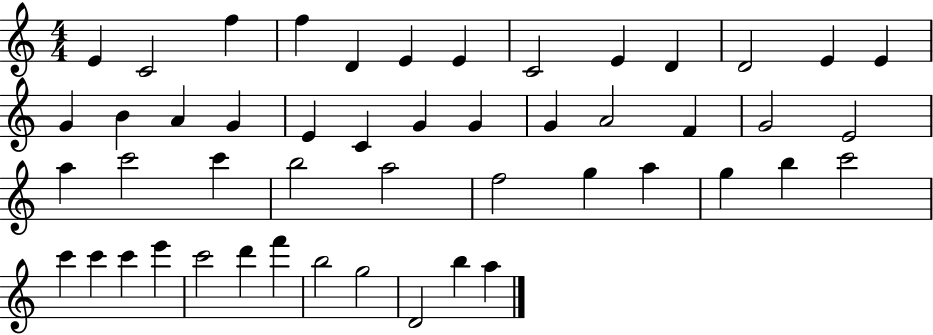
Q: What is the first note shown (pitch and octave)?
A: E4